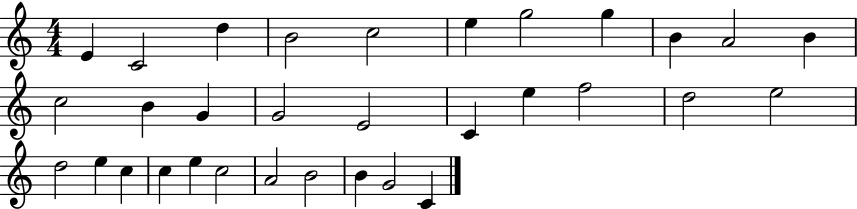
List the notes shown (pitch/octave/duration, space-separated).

E4/q C4/h D5/q B4/h C5/h E5/q G5/h G5/q B4/q A4/h B4/q C5/h B4/q G4/q G4/h E4/h C4/q E5/q F5/h D5/h E5/h D5/h E5/q C5/q C5/q E5/q C5/h A4/h B4/h B4/q G4/h C4/q